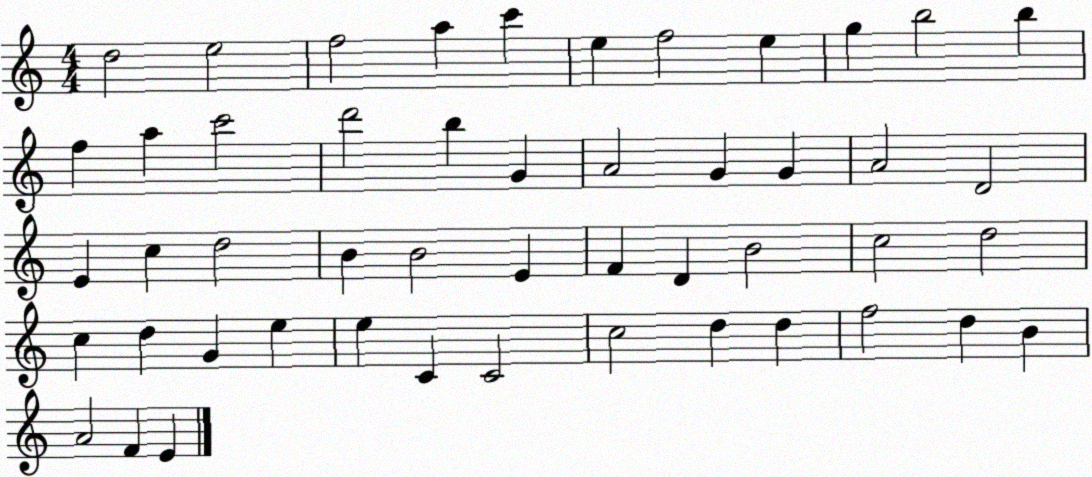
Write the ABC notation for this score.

X:1
T:
M:4/4
L:1/8
K:C
d4 e4 | f4 a2 c'2 | e2 f4 e2 | g2 b4 b2 |
f2 a2 c'4 | d'4 b2 G2 | A4 G2 G2 | A4 D4 |
E2 c2 d4 | B2 B4 E2 | F2 D2 B4 | c4 d4 |
c2 d2 G2 e2 | e2 C2 C4 | c4 d2 d2 | f4 d2 B2 |
A4 F2 E2 |]